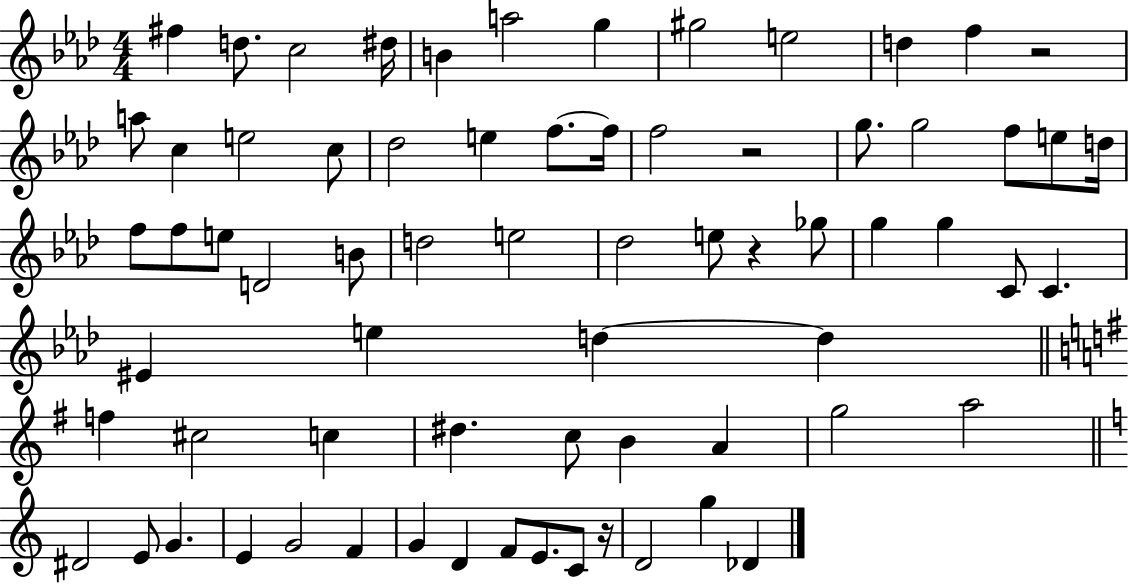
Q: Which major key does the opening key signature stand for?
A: Ab major